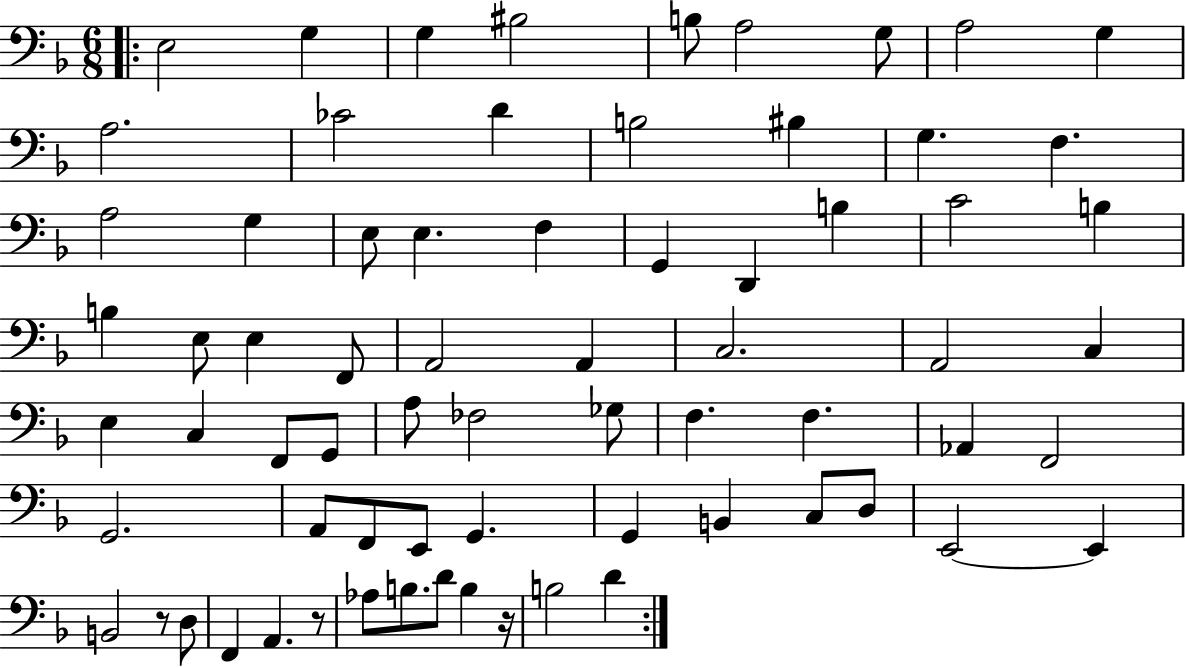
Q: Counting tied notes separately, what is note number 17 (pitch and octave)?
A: A3